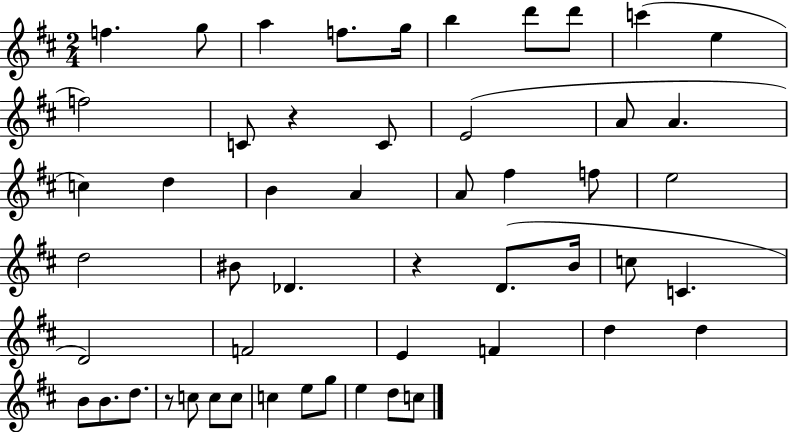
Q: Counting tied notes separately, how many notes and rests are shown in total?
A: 52